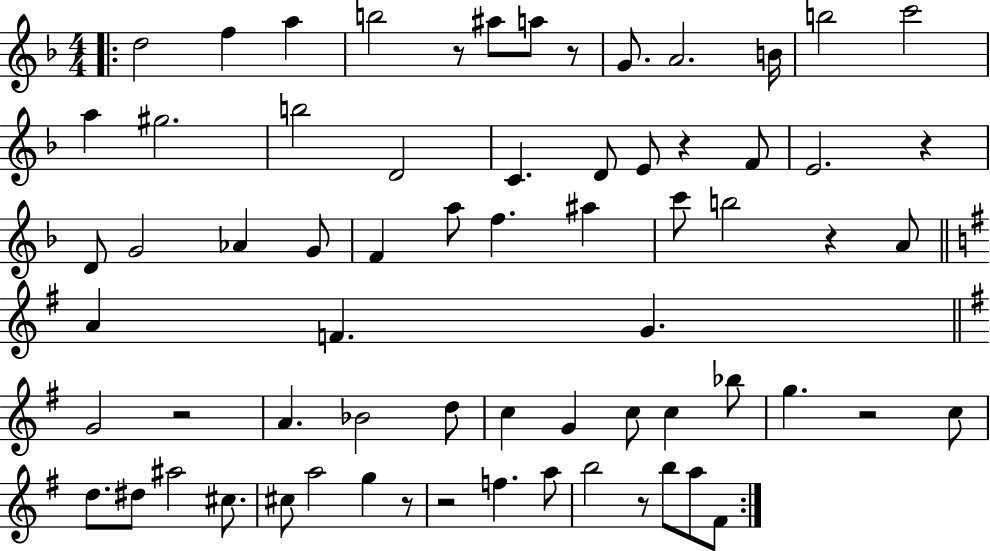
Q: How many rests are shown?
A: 10